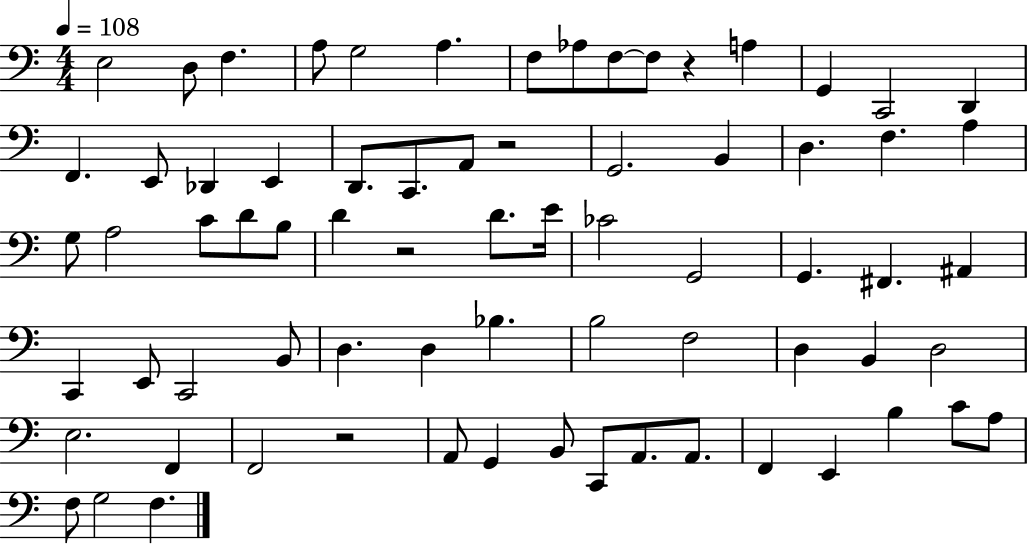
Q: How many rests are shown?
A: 4